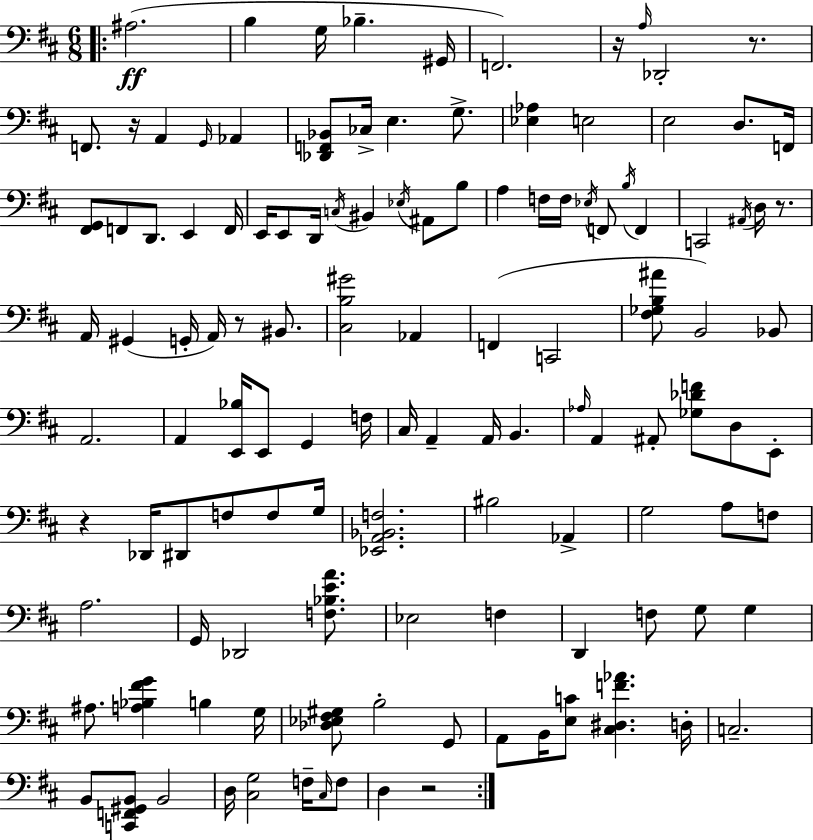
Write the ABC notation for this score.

X:1
T:
M:6/8
L:1/8
K:D clef=bass
|: (!ff!^A,6 | B,2 G,/2 !tenuto!_B,3 ^G,,/2 | =F,,6) | z/2 {A,/2} ._D,,4 z3/2 |
=F,,3/2 z/2 A,,2 {G,,/2} _A,,2 | [_D,,=F,,_B,,] !accent!_C,/2 E,3 !accent!G,3/2 | [_E,_A,]2 =E,4 | E,4 D,3/2 =F,,/2 |
[F,,G,,] =F,, D,,3/2 E,,2 =F,,/2 | E,,/2 E,, D,,/2 {/=C,/2} ^B,,2 {/_E,/2} ^A,, =B, | A,2 =F,/2 =F,/2 {/_E,/2} =F,, {/B,/2} =F,,2 | =C,,4 {/^A,,/2} D,/2 z3/2 |
A,,/2 (^G,,2 .=G,,/2 A,,/2) z ^B,,3/2 | [C,B,^G]4 _A,,2 | (=F,,2 =C,,4 | [F,_G,B,^A] B,,4) _B,, |
A,,6 | A,,2 [E,,_B,]/2 E,, G,,2 =F,/2 | C,/2 !tenuto!A,,2 A,,/2 B,,3 | {_A,/2} =A,,2 .^A,, [_G,_D=F] =D, .E,, |
z2 _D,,/2 ^D,, =F, =F, G,/2 | [_E,,A,,_B,,=F,]6 | ^B,4 !accent!_A,,2 | G,4 A, =F, |
A,6 | G,,/2 _D,,4 [=F,_B,EA]3/2 | _E,4 =F,2 | D,,2 =F, G, G,2 |
^A,3/2 [=A,_B,FG]2 =B,2 G,/2 | [_D,_E,F,^G,] .B,4 =G,, | A,, B,,/2 [E,=C] [^C,^D,=F_A]3 .=D,/2 | !tenuto!=C,6 |
B,, [=C,,=F,,^G,,B,,] B,,4 | D,/2 [C,G,]4 !tenuto!=F,/2 {C,/2} =F, | D,2 z4 :|